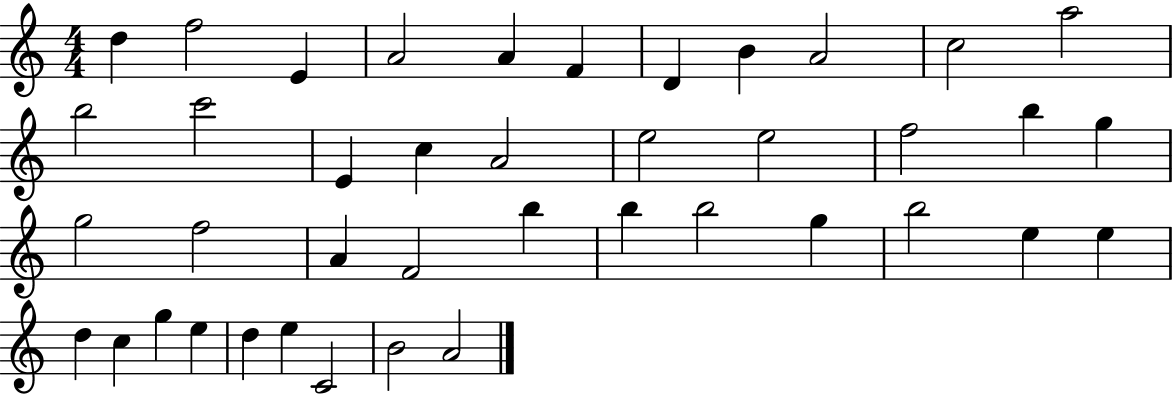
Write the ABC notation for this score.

X:1
T:
M:4/4
L:1/8
K:C
d2 f4 E2 | A4 A2 F2 | D2 B2 A4 | c4 a4 |
b4 c'4 | E2 c2 A4 | e4 e4 | f4 b2 g2 |
g4 f4 | A2 F4 b2 | b2 b4 g2 | b4 e2 e2 |
d2 c2 g2 e2 | d2 e2 C4 | B4 A4 |]